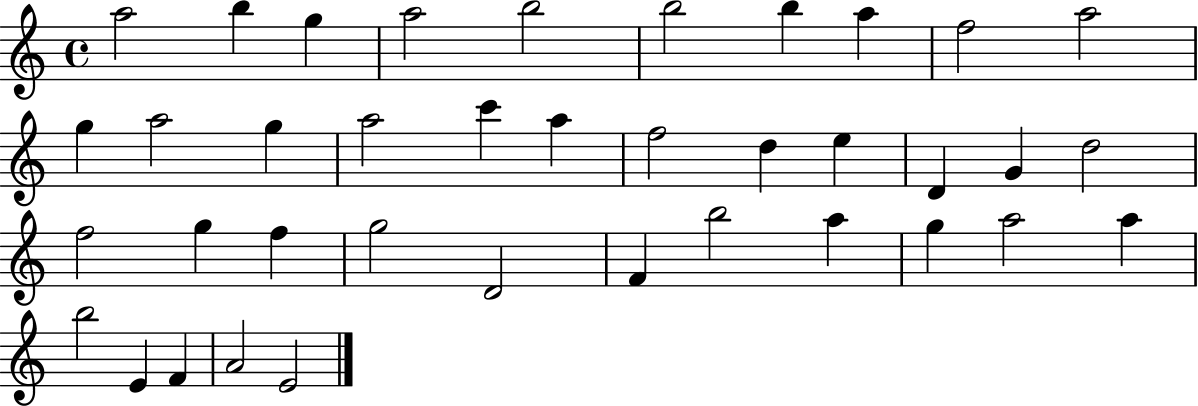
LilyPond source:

{
  \clef treble
  \time 4/4
  \defaultTimeSignature
  \key c \major
  a''2 b''4 g''4 | a''2 b''2 | b''2 b''4 a''4 | f''2 a''2 | \break g''4 a''2 g''4 | a''2 c'''4 a''4 | f''2 d''4 e''4 | d'4 g'4 d''2 | \break f''2 g''4 f''4 | g''2 d'2 | f'4 b''2 a''4 | g''4 a''2 a''4 | \break b''2 e'4 f'4 | a'2 e'2 | \bar "|."
}